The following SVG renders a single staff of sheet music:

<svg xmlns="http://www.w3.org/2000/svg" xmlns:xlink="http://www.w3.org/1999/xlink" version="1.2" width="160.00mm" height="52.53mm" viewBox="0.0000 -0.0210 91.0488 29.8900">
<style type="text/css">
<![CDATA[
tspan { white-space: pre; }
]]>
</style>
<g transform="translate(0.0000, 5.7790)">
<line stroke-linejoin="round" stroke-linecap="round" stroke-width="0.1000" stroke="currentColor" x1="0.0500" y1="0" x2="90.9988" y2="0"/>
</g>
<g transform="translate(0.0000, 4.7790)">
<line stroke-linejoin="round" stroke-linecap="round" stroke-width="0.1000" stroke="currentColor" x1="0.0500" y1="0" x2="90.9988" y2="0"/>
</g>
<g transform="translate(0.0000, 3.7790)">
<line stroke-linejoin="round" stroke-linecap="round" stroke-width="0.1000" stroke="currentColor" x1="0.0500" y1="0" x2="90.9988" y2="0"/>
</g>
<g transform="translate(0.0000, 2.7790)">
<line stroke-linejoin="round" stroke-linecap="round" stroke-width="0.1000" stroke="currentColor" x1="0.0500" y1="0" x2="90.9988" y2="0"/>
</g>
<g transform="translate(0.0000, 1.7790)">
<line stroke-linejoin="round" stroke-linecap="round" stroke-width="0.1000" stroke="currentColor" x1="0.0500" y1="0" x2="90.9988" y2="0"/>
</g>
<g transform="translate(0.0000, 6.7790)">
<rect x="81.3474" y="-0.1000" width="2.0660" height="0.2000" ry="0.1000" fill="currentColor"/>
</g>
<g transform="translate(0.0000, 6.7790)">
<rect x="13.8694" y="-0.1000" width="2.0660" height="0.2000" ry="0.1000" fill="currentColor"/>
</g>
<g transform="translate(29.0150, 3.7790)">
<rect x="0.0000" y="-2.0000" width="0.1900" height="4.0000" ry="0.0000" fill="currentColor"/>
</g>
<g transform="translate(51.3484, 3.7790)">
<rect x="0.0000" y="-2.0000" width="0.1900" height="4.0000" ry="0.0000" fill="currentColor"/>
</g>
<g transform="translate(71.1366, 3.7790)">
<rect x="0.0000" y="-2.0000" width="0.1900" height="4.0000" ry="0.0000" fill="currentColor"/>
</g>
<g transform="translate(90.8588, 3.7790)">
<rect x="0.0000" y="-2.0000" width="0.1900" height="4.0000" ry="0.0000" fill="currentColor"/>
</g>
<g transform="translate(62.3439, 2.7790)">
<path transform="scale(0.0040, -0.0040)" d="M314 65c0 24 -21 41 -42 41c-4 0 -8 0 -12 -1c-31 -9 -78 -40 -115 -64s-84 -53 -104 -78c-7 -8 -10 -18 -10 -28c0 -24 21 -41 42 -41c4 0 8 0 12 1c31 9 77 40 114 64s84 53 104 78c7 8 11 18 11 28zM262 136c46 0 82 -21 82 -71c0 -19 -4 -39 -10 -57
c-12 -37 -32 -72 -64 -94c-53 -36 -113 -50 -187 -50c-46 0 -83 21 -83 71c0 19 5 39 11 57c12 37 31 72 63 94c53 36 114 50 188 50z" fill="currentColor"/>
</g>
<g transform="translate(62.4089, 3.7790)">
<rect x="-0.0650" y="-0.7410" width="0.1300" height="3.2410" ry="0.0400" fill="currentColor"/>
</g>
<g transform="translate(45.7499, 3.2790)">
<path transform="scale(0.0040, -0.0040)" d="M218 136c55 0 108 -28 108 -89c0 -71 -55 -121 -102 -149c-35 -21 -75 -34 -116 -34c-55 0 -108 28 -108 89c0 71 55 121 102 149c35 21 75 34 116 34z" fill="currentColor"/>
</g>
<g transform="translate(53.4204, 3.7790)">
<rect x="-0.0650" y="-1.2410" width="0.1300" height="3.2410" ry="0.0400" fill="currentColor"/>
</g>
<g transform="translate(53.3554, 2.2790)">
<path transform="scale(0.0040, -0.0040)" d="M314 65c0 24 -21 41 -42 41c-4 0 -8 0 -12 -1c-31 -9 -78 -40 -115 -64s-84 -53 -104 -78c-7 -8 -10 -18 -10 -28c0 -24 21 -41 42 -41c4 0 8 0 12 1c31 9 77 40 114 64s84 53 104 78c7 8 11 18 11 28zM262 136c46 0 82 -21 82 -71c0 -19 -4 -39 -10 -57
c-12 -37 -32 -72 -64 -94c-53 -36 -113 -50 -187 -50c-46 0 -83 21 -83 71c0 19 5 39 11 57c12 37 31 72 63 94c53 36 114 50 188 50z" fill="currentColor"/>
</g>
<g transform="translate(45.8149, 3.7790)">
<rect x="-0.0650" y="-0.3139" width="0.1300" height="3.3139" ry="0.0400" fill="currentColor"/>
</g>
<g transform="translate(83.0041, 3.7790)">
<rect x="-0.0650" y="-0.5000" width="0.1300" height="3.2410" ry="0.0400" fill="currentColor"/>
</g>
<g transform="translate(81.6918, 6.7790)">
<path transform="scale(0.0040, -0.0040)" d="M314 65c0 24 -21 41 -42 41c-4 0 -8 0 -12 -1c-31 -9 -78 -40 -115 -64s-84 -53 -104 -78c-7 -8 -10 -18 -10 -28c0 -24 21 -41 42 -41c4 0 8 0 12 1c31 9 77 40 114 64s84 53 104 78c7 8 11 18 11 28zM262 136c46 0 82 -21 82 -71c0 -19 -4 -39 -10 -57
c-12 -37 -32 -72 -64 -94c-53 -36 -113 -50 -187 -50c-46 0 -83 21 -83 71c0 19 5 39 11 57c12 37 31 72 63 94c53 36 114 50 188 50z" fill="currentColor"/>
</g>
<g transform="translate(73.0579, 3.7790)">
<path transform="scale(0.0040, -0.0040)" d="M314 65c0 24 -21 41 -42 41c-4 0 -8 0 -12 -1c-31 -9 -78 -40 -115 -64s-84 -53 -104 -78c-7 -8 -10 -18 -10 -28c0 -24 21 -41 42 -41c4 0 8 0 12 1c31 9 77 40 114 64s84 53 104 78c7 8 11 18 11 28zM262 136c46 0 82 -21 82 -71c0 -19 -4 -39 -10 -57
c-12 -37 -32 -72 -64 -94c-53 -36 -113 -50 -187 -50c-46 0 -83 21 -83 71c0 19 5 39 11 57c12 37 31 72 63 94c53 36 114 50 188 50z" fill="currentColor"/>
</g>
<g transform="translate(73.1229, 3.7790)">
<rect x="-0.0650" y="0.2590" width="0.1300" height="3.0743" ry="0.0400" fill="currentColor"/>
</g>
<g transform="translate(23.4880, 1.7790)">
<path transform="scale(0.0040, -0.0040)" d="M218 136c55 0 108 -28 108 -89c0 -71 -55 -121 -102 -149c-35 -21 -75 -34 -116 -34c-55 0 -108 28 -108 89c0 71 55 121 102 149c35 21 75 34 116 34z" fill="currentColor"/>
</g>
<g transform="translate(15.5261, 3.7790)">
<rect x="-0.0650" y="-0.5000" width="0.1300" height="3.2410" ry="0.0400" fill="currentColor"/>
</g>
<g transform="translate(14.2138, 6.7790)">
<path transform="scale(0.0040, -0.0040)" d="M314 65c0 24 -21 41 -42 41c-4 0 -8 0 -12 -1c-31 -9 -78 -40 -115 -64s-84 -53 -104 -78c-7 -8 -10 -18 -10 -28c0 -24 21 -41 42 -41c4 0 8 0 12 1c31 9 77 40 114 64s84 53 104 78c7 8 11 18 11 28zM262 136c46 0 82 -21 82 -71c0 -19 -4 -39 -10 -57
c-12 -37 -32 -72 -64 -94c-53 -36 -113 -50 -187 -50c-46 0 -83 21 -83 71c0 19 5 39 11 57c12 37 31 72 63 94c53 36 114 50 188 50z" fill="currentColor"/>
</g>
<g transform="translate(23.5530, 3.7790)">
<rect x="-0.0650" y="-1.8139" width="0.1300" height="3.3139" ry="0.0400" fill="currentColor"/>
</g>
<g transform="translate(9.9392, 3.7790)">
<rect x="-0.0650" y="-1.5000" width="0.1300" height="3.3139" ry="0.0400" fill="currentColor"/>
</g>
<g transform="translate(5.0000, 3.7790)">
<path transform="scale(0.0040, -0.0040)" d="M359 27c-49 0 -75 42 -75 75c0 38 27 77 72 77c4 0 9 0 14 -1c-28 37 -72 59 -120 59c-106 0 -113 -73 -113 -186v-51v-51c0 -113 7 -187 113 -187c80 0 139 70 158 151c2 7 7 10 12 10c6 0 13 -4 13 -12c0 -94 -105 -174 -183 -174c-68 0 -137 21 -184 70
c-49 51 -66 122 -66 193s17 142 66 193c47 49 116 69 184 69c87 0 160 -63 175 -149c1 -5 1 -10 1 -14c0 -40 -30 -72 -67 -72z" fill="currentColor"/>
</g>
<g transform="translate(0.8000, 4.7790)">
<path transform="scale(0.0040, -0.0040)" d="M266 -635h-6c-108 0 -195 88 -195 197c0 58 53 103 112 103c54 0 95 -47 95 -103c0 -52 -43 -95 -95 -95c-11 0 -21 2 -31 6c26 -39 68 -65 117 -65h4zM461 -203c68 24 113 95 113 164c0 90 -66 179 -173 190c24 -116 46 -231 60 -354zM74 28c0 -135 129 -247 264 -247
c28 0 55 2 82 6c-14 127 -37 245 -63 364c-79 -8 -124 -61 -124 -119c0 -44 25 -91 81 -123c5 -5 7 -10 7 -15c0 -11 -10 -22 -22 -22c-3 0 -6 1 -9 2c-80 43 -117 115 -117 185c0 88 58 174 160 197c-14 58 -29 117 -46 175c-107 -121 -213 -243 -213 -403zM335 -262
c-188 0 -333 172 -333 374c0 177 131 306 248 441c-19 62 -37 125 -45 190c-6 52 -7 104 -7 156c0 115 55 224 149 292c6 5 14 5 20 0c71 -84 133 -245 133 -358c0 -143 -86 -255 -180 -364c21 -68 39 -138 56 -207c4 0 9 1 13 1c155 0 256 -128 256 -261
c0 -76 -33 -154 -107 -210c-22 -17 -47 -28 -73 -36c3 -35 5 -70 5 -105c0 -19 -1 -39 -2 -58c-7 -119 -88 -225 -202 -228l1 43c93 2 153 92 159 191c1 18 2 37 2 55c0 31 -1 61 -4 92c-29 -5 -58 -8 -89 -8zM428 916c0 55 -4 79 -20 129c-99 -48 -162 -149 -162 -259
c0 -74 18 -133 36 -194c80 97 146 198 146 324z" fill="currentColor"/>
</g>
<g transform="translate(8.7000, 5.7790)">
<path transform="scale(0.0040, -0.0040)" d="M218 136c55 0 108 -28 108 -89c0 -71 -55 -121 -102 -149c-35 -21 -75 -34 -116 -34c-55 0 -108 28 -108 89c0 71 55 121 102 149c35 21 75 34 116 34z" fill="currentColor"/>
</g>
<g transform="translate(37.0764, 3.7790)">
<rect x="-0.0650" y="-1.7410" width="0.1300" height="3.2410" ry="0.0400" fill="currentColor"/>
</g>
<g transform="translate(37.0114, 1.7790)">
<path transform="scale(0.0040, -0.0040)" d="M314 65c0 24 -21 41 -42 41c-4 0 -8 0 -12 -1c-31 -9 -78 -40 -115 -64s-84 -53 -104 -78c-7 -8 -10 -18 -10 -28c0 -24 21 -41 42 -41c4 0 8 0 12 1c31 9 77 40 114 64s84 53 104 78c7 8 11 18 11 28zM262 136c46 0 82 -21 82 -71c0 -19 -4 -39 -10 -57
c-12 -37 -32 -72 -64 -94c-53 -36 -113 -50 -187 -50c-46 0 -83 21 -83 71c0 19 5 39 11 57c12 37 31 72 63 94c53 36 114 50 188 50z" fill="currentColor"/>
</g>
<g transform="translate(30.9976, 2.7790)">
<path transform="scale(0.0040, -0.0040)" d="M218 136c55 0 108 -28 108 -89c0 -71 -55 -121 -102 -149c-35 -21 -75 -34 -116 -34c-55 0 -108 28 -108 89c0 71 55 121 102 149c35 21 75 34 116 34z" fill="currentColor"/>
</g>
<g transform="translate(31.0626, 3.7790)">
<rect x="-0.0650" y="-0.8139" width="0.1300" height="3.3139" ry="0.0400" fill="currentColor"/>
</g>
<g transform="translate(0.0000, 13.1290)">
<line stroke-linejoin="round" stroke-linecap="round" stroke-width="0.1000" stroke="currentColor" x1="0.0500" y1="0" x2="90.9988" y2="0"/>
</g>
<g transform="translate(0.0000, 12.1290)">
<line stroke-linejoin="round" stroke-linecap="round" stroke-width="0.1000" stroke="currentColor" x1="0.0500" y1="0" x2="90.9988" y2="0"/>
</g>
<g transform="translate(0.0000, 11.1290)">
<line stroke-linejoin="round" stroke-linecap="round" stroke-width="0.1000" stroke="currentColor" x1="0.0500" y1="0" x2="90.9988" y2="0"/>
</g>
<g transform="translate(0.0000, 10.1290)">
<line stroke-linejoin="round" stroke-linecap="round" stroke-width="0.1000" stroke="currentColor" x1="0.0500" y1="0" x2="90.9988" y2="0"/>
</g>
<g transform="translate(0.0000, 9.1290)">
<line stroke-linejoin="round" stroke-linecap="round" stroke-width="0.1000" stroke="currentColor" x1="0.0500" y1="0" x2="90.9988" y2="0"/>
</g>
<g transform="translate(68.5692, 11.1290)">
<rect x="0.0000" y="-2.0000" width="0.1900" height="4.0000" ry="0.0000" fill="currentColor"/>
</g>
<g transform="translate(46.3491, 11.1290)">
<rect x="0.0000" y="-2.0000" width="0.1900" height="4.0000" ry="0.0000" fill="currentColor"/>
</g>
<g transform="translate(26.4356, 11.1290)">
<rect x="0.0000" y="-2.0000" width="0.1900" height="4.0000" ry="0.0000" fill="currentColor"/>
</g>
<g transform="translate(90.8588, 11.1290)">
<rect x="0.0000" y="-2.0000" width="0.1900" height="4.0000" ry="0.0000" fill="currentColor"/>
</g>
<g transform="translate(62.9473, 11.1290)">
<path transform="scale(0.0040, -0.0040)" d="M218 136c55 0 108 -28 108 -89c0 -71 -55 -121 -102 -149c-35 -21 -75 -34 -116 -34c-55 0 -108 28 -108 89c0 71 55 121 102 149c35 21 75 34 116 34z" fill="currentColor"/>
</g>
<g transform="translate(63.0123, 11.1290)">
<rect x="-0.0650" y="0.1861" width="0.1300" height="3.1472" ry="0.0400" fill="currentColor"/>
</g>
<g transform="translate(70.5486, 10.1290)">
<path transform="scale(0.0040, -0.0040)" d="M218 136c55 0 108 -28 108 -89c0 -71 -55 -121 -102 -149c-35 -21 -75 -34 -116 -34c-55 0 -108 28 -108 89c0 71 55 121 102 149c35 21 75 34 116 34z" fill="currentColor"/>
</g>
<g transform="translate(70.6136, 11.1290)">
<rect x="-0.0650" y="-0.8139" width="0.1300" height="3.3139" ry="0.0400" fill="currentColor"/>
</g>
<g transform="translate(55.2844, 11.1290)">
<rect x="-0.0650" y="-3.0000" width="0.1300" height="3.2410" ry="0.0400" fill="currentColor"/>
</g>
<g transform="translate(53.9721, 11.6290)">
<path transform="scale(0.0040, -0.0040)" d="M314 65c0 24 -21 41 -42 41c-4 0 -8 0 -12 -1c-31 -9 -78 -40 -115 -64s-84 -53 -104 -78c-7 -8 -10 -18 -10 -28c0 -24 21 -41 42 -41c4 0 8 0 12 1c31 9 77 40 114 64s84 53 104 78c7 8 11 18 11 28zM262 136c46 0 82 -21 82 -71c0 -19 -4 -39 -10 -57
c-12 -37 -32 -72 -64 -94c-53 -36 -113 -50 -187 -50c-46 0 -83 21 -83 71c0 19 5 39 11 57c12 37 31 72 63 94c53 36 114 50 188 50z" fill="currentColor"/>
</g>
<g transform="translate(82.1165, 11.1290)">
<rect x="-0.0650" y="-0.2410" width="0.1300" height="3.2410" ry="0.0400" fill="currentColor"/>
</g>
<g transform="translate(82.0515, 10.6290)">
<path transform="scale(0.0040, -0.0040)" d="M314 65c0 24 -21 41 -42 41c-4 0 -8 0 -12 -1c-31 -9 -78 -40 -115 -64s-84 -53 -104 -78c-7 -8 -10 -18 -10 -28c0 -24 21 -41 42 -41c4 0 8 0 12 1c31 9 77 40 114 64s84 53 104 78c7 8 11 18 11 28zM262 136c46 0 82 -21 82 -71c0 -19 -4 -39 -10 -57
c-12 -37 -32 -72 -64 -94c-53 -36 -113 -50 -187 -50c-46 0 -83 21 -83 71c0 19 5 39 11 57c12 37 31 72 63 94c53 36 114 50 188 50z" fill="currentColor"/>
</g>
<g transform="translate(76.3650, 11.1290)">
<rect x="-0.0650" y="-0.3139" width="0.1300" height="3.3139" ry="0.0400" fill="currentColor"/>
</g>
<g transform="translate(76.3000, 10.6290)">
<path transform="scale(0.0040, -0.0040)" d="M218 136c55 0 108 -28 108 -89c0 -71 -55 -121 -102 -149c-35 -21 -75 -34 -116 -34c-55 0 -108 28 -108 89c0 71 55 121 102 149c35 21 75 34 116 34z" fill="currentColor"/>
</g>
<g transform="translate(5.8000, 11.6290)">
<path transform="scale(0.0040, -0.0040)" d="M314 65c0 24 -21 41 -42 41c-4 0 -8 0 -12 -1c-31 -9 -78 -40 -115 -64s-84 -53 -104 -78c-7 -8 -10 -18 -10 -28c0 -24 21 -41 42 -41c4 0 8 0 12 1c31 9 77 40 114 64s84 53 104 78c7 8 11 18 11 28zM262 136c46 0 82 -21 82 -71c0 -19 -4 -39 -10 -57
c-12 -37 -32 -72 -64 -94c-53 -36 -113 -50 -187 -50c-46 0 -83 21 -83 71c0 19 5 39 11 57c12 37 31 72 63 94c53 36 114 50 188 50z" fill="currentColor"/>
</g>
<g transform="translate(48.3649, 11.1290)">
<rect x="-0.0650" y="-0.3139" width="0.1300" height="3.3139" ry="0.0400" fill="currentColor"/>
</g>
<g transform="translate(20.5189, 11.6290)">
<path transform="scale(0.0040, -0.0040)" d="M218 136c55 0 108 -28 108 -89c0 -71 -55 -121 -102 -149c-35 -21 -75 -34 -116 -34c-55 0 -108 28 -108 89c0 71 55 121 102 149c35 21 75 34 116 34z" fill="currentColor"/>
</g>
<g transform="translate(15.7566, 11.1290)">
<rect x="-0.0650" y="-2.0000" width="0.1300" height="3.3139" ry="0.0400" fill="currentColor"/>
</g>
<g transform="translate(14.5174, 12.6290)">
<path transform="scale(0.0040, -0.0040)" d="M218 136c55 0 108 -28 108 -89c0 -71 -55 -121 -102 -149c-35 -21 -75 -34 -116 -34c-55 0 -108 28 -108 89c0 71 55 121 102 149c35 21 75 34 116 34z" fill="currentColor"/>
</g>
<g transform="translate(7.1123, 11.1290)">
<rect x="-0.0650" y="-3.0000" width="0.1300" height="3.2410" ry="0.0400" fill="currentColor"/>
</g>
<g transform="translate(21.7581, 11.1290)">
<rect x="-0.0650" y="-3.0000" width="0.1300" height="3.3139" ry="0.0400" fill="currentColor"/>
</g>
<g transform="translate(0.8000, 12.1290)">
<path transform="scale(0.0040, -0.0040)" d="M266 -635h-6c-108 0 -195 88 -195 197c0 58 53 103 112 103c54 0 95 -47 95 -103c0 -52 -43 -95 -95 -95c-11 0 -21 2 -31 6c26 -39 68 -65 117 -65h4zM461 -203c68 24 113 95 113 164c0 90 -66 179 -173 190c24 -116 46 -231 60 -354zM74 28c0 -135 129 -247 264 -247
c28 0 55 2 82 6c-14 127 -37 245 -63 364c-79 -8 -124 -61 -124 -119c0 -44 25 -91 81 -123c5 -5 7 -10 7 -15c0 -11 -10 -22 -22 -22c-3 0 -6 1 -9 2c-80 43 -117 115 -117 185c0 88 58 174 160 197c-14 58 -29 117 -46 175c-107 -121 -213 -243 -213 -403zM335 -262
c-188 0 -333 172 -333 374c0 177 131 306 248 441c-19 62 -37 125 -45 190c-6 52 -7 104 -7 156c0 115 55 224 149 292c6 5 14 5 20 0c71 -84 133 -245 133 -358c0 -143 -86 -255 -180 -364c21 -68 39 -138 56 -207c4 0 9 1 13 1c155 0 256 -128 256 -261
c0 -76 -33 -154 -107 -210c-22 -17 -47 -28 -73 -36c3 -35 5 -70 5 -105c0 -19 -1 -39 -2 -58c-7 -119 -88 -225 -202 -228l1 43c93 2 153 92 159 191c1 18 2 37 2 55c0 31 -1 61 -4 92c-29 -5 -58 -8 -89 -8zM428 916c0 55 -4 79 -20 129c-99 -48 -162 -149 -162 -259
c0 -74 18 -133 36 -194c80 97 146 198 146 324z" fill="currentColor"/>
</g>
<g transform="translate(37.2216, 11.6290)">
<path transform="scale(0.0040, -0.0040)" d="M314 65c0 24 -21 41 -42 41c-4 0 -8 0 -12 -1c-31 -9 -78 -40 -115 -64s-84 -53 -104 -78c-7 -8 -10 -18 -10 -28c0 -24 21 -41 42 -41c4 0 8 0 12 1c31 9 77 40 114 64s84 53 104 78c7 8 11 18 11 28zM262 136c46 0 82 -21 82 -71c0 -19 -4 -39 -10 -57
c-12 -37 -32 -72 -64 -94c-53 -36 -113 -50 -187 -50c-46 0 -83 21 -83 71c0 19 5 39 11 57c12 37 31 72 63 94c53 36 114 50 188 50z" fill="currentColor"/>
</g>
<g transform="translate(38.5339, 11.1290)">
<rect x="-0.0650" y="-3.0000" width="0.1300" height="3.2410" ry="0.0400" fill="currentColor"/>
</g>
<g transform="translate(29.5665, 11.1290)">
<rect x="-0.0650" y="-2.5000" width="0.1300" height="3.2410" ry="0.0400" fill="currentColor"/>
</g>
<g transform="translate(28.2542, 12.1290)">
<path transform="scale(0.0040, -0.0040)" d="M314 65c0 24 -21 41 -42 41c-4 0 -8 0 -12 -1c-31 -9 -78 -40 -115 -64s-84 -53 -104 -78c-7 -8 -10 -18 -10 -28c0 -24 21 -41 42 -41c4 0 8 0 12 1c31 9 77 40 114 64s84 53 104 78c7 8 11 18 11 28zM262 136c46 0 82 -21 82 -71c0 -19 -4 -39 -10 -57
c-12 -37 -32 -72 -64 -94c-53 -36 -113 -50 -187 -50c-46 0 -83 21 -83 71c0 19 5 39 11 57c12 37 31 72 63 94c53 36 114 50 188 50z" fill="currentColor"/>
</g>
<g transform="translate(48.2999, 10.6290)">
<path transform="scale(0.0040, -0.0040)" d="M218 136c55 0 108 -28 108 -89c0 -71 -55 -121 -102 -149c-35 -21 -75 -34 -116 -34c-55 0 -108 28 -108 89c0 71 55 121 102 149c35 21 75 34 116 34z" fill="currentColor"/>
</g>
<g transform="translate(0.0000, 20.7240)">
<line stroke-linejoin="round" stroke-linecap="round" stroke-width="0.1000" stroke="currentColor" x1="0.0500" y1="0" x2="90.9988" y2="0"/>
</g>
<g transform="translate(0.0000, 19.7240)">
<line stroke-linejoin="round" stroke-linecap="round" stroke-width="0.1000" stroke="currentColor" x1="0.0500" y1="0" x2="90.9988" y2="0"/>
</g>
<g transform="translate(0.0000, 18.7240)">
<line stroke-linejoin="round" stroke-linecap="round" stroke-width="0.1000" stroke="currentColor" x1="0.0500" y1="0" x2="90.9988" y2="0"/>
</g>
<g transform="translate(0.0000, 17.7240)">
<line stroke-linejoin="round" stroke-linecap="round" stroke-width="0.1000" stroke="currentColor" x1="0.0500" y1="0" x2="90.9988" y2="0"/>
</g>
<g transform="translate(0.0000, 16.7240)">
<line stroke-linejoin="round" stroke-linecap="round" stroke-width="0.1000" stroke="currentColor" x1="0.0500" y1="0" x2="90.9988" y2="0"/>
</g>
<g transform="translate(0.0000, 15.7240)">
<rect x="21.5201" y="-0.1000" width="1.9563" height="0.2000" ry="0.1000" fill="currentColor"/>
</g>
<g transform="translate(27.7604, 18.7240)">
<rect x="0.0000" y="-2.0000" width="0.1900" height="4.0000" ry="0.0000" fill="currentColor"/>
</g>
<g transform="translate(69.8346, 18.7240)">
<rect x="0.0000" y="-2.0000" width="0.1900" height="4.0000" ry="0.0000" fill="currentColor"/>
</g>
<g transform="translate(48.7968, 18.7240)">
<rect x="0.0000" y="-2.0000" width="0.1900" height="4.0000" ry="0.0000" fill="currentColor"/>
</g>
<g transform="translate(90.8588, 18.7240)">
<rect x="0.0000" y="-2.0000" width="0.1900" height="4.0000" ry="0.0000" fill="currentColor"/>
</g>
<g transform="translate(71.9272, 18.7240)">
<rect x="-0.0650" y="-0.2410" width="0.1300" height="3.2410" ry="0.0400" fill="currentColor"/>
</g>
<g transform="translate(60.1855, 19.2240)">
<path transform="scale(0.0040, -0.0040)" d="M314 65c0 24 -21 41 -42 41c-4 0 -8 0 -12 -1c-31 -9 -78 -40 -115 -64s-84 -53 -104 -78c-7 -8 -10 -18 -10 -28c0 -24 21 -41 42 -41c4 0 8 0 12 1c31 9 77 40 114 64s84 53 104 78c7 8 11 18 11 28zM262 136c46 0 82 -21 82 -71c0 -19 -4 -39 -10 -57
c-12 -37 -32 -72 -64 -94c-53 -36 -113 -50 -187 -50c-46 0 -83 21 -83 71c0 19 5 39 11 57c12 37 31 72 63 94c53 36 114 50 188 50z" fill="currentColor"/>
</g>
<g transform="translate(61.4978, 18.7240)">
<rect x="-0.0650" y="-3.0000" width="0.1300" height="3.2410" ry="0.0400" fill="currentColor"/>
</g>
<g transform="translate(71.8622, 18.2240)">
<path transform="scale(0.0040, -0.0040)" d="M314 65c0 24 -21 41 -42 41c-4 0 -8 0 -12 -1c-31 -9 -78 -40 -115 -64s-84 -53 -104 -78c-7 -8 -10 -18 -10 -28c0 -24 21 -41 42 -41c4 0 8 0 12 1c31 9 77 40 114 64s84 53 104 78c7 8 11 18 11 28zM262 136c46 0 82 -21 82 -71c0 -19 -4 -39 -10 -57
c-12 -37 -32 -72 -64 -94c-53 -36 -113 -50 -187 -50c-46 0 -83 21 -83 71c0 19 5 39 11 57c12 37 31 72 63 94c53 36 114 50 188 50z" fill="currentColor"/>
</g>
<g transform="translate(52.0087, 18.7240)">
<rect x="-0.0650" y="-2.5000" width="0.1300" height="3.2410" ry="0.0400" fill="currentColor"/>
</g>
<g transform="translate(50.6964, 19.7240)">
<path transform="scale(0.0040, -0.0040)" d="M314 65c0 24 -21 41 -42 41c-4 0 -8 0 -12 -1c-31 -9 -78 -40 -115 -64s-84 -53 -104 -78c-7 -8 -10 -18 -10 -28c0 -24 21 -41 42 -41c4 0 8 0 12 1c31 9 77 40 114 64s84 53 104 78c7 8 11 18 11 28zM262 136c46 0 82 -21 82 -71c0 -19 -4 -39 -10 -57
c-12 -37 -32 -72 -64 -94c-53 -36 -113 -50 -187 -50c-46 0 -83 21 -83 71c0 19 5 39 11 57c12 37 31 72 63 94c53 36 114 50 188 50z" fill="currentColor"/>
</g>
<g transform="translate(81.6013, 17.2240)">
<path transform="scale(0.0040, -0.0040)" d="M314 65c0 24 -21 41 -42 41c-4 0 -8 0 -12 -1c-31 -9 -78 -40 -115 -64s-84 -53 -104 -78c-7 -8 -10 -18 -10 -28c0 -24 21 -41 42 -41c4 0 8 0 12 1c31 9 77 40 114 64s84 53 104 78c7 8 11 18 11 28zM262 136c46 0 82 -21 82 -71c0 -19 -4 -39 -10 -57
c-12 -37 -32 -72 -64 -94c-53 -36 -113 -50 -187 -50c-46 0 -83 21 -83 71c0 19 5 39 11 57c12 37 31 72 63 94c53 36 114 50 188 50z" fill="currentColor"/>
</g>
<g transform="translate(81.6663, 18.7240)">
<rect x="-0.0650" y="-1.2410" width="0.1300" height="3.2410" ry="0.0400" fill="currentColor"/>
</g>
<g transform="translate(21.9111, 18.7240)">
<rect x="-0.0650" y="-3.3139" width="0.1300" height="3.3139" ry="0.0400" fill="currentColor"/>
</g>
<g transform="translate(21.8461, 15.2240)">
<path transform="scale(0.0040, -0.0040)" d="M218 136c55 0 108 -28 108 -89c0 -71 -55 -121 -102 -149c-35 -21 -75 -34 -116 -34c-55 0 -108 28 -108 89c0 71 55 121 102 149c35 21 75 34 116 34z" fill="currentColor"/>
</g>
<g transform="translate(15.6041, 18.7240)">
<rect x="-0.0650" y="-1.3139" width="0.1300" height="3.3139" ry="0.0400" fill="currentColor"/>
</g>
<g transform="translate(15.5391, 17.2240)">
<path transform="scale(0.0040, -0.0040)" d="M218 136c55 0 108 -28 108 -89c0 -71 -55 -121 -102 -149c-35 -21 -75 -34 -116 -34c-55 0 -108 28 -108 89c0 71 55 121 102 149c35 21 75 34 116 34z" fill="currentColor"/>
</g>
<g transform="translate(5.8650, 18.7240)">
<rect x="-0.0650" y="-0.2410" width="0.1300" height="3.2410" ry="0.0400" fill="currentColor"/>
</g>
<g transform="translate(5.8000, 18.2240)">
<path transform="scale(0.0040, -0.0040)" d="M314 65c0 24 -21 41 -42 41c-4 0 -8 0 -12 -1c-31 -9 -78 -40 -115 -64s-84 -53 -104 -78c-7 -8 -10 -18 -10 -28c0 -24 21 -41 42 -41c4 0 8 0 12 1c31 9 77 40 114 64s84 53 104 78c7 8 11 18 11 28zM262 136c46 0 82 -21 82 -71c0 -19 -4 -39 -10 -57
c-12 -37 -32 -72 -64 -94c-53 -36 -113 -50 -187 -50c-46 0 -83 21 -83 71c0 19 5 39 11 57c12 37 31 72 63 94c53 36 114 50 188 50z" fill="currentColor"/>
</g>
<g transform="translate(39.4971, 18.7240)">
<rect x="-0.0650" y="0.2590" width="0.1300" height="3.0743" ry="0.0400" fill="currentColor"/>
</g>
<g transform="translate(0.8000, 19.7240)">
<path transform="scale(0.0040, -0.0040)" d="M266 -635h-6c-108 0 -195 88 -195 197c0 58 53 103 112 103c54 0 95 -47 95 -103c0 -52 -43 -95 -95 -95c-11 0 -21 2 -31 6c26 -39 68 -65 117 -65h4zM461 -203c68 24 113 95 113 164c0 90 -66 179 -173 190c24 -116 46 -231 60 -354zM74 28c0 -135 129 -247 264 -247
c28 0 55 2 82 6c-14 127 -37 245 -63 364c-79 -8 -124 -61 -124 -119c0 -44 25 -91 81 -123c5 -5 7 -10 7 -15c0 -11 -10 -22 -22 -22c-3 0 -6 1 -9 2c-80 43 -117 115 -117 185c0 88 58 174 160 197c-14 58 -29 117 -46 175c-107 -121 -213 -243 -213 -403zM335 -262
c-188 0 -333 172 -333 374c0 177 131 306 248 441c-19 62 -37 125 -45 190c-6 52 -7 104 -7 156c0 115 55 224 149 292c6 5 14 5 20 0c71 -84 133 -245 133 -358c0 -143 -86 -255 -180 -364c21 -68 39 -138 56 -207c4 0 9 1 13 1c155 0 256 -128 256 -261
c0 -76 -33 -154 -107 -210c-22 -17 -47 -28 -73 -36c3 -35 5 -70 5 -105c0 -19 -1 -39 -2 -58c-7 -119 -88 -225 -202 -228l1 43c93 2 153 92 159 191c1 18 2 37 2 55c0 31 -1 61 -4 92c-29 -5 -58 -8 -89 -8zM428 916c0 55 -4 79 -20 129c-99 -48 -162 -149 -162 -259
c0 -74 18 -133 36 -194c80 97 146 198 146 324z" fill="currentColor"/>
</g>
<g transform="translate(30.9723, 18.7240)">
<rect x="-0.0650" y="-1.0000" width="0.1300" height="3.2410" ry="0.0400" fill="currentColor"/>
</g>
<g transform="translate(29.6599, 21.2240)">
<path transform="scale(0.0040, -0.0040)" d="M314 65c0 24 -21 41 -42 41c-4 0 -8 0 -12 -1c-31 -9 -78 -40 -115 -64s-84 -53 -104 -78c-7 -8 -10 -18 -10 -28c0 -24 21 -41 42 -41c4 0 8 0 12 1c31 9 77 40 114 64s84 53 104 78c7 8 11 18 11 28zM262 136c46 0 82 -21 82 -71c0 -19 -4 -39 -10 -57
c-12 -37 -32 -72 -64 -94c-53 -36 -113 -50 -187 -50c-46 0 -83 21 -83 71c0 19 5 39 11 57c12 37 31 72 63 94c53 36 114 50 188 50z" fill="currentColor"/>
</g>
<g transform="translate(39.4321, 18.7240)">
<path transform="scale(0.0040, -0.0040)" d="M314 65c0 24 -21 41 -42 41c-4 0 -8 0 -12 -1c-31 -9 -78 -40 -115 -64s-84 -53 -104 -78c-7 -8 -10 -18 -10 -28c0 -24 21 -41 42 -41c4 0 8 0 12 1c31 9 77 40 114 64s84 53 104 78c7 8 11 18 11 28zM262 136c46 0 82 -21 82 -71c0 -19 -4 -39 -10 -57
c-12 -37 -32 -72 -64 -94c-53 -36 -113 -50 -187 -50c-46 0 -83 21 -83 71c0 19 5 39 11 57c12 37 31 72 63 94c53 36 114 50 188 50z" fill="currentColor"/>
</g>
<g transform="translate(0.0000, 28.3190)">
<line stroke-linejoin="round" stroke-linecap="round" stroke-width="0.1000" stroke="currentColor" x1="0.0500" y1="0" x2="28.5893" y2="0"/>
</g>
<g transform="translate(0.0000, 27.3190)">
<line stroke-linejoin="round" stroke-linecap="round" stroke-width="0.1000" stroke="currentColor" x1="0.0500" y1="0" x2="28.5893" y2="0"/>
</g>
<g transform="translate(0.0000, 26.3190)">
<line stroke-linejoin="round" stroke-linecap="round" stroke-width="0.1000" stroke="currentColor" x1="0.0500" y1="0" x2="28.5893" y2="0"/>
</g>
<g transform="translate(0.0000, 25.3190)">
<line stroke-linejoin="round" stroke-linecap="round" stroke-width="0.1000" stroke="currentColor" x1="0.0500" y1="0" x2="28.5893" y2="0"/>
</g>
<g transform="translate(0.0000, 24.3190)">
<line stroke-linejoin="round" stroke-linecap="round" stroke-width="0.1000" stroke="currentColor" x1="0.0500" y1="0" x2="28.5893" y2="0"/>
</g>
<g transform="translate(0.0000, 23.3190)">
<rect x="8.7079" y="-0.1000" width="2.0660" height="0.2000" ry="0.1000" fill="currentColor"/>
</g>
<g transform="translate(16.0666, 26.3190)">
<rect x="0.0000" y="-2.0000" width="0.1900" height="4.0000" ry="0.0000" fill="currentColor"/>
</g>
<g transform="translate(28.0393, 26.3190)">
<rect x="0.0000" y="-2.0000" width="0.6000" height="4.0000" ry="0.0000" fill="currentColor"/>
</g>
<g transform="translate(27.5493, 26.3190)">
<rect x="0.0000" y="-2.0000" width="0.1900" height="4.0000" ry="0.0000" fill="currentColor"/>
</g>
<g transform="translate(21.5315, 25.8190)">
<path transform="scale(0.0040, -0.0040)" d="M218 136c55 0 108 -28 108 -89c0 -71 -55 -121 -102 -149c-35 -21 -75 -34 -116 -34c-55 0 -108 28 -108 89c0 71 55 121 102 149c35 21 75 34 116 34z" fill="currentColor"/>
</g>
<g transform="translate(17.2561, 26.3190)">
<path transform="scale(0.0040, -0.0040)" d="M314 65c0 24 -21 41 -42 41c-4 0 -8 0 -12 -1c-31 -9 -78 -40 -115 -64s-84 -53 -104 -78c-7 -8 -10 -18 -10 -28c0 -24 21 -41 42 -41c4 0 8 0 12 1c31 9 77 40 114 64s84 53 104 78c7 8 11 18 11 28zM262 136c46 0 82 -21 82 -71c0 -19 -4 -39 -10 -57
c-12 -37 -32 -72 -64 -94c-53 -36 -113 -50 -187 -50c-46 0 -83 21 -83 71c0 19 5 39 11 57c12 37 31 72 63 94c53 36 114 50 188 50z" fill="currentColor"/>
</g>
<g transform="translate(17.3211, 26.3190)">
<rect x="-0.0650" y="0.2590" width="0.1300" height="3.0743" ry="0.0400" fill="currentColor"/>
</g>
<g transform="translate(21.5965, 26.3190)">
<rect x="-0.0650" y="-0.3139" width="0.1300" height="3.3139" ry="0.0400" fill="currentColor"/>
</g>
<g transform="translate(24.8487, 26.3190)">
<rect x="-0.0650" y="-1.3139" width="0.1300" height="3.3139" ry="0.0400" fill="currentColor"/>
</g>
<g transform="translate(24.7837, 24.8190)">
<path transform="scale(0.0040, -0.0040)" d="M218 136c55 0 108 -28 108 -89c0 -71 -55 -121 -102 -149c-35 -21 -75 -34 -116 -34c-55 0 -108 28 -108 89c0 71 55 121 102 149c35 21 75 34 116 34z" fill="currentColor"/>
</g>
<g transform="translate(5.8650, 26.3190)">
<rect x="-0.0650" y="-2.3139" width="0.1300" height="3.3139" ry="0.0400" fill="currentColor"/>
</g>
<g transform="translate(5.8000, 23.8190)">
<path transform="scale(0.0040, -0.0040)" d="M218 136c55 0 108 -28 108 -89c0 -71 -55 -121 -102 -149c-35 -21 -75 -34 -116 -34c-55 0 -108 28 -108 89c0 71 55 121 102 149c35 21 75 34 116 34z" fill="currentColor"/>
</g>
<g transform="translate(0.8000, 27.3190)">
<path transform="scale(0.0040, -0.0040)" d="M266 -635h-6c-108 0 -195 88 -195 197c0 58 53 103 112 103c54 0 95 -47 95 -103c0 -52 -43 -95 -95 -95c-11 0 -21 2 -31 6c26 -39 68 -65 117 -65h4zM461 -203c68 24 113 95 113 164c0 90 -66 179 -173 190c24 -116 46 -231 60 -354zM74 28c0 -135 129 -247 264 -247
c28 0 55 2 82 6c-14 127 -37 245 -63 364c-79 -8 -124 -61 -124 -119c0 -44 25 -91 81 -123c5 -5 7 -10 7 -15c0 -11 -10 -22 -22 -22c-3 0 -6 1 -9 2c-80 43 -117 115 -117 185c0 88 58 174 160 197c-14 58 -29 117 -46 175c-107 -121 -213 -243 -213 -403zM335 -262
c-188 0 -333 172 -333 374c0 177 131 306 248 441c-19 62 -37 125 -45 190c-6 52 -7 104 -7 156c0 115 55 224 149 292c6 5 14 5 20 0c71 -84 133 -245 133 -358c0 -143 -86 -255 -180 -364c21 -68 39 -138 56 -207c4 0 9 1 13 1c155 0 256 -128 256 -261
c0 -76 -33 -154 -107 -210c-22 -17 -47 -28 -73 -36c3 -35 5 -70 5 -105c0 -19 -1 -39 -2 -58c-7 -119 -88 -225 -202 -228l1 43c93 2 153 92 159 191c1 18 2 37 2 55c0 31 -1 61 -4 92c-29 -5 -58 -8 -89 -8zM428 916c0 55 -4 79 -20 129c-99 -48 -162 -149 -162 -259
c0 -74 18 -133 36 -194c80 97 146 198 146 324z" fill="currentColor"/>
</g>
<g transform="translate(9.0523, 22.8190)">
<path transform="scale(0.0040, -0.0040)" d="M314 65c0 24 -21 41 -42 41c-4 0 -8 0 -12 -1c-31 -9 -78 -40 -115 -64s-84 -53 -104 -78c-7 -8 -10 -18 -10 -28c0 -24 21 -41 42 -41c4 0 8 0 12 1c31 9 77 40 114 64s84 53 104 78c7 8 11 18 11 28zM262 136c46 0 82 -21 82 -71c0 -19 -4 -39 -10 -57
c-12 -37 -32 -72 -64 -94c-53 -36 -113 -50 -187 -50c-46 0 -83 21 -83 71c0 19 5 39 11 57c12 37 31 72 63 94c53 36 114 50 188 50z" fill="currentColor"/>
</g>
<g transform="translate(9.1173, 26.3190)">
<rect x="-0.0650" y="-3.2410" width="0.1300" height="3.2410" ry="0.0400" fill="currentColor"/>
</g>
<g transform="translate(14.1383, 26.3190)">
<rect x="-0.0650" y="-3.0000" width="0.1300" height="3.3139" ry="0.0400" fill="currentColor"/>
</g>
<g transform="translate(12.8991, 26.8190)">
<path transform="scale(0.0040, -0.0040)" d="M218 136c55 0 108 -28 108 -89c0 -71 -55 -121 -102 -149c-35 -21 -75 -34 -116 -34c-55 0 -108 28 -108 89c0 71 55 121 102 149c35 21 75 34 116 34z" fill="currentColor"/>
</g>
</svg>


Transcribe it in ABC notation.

X:1
T:
M:C
L:1/8
K:C
E2 C4 f2 | d2 f4 c2 | e4 d4 | B4 C4 |
A4 F2 A2 | G4 A4 | c2 A4 B2 | d2 c2 c4 |
c4 e2 b2 | D4 B4 | G4 A4 | c4 e4 |
g2 b4 A2 | B4 c2 e2 |]